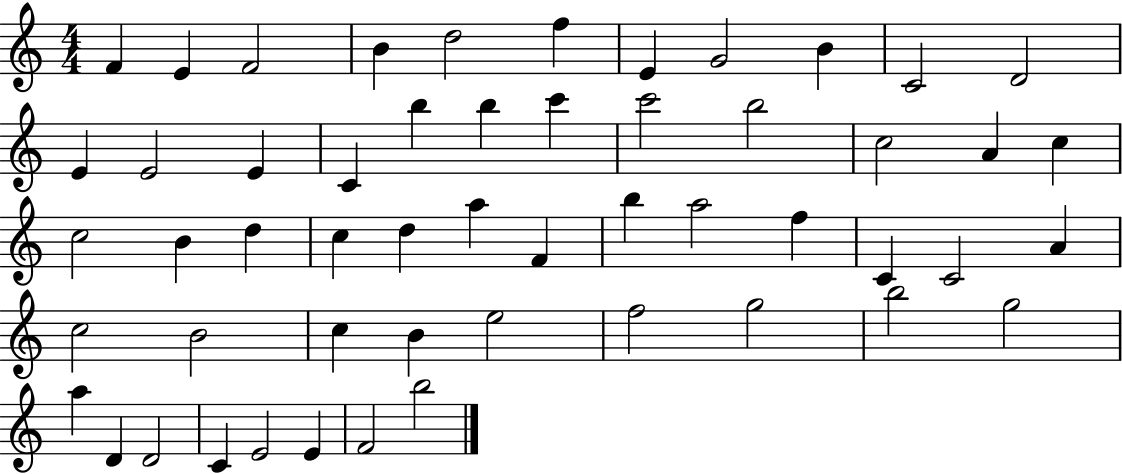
F4/q E4/q F4/h B4/q D5/h F5/q E4/q G4/h B4/q C4/h D4/h E4/q E4/h E4/q C4/q B5/q B5/q C6/q C6/h B5/h C5/h A4/q C5/q C5/h B4/q D5/q C5/q D5/q A5/q F4/q B5/q A5/h F5/q C4/q C4/h A4/q C5/h B4/h C5/q B4/q E5/h F5/h G5/h B5/h G5/h A5/q D4/q D4/h C4/q E4/h E4/q F4/h B5/h